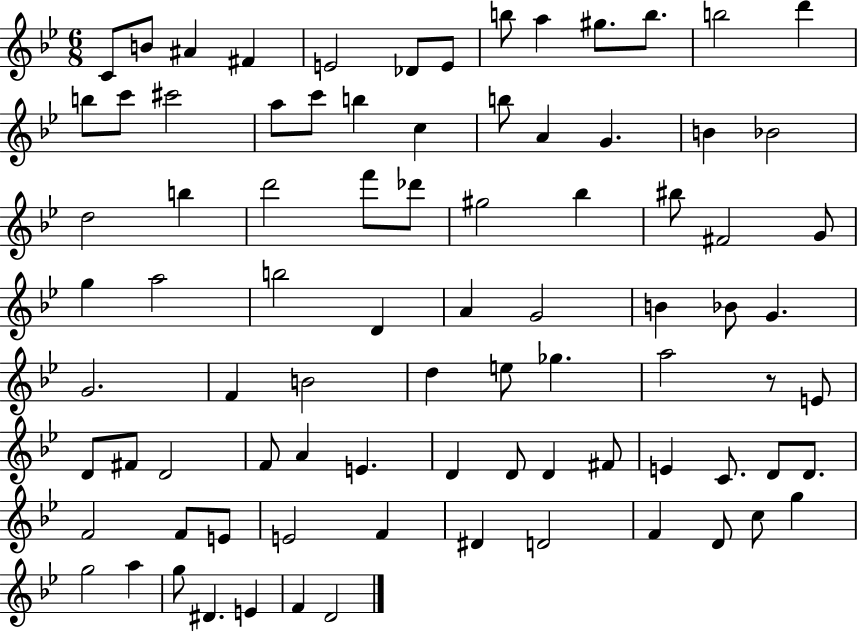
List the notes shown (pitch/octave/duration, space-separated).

C4/e B4/e A#4/q F#4/q E4/h Db4/e E4/e B5/e A5/q G#5/e. B5/e. B5/h D6/q B5/e C6/e C#6/h A5/e C6/e B5/q C5/q B5/e A4/q G4/q. B4/q Bb4/h D5/h B5/q D6/h F6/e Db6/e G#5/h Bb5/q B#5/e F#4/h G4/e G5/q A5/h B5/h D4/q A4/q G4/h B4/q Bb4/e G4/q. G4/h. F4/q B4/h D5/q E5/e Gb5/q. A5/h R/e E4/e D4/e F#4/e D4/h F4/e A4/q E4/q. D4/q D4/e D4/q F#4/e E4/q C4/e. D4/e D4/e. F4/h F4/e E4/e E4/h F4/q D#4/q D4/h F4/q D4/e C5/e G5/q G5/h A5/q G5/e D#4/q. E4/q F4/q D4/h